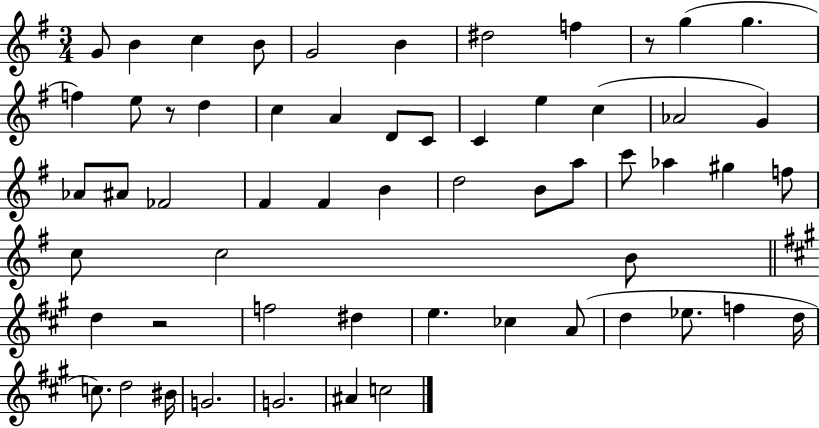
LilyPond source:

{
  \clef treble
  \numericTimeSignature
  \time 3/4
  \key g \major
  g'8 b'4 c''4 b'8 | g'2 b'4 | dis''2 f''4 | r8 g''4( g''4. | \break f''4) e''8 r8 d''4 | c''4 a'4 d'8 c'8 | c'4 e''4 c''4( | aes'2 g'4) | \break aes'8 ais'8 fes'2 | fis'4 fis'4 b'4 | d''2 b'8 a''8 | c'''8 aes''4 gis''4 f''8 | \break c''8 c''2 b'8 | \bar "||" \break \key a \major d''4 r2 | f''2 dis''4 | e''4. ces''4 a'8( | d''4 ees''8. f''4 d''16 | \break c''8.) d''2 bis'16 | g'2. | g'2. | ais'4 c''2 | \break \bar "|."
}